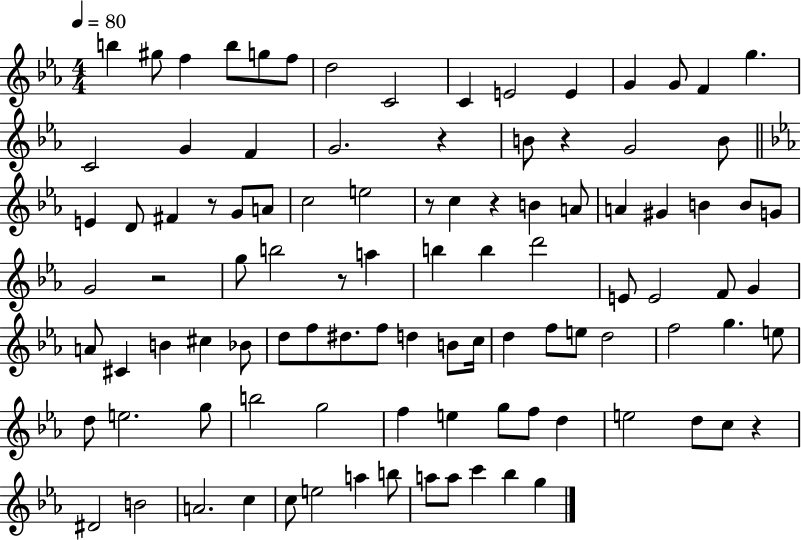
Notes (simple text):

B5/q G#5/e F5/q B5/e G5/e F5/e D5/h C4/h C4/q E4/h E4/q G4/q G4/e F4/q G5/q. C4/h G4/q F4/q G4/h. R/q B4/e R/q G4/h B4/e E4/q D4/e F#4/q R/e G4/e A4/e C5/h E5/h R/e C5/q R/q B4/q A4/e A4/q G#4/q B4/q B4/e G4/e G4/h R/h G5/e B5/h R/e A5/q B5/q B5/q D6/h E4/e E4/h F4/e G4/q A4/e C#4/q B4/q C#5/q Bb4/e D5/e F5/e D#5/e. F5/e D5/q B4/e C5/s D5/q F5/e E5/e D5/h F5/h G5/q. E5/e D5/e E5/h. G5/e B5/h G5/h F5/q E5/q G5/e F5/e D5/q E5/h D5/e C5/e R/q D#4/h B4/h A4/h. C5/q C5/e E5/h A5/q B5/e A5/e A5/e C6/q Bb5/q G5/q